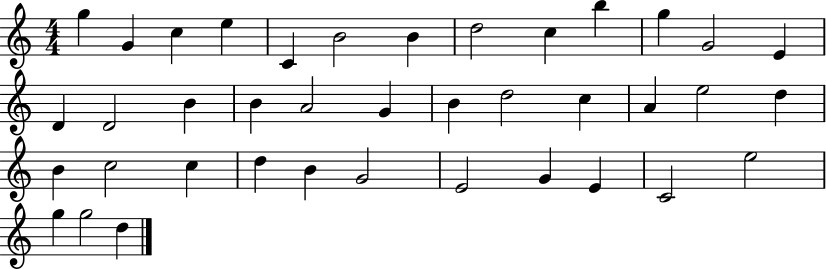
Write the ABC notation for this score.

X:1
T:
M:4/4
L:1/8
K:C
g2 G2 c2 e2 | C2 B4 B2 | d4 c2 b2 | g2 G4 E2 |
D2 D4 B2 | B2 A4 G2 | B2 d4 c2 | A2 e4 d2 |
B2 c4 c2 | d2 B2 G4 | E4 G2 E2 | C4 e4 |
g2 g4 d2 |]